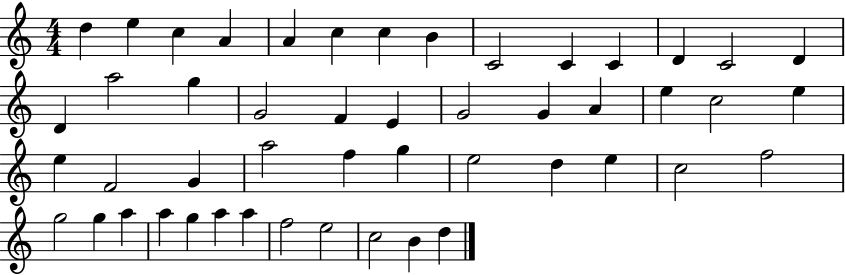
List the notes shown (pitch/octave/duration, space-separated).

D5/q E5/q C5/q A4/q A4/q C5/q C5/q B4/q C4/h C4/q C4/q D4/q C4/h D4/q D4/q A5/h G5/q G4/h F4/q E4/q G4/h G4/q A4/q E5/q C5/h E5/q E5/q F4/h G4/q A5/h F5/q G5/q E5/h D5/q E5/q C5/h F5/h G5/h G5/q A5/q A5/q G5/q A5/q A5/q F5/h E5/h C5/h B4/q D5/q